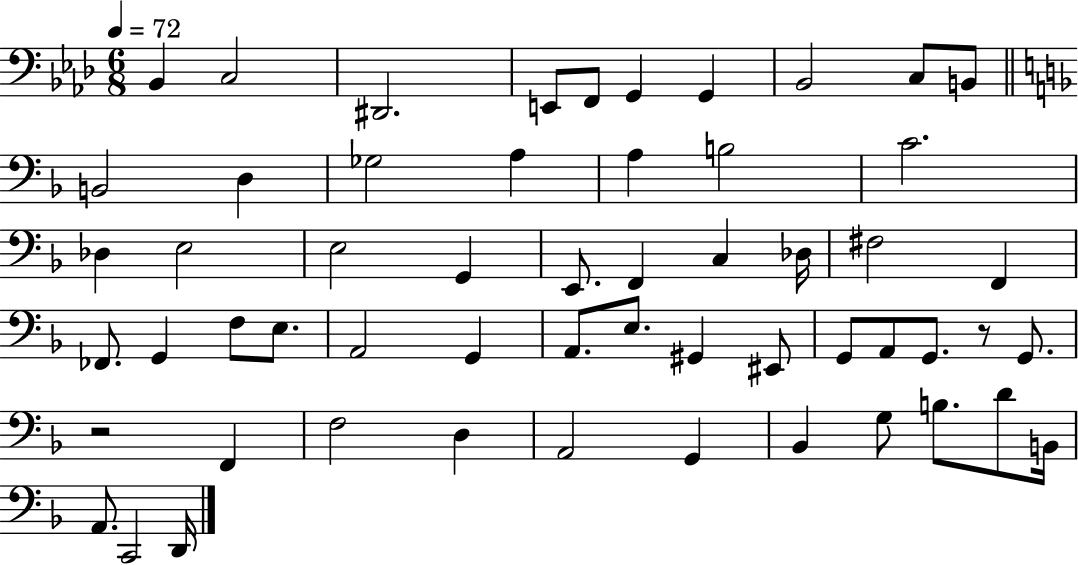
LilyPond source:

{
  \clef bass
  \numericTimeSignature
  \time 6/8
  \key aes \major
  \tempo 4 = 72
  bes,4 c2 | dis,2. | e,8 f,8 g,4 g,4 | bes,2 c8 b,8 | \break \bar "||" \break \key d \minor b,2 d4 | ges2 a4 | a4 b2 | c'2. | \break des4 e2 | e2 g,4 | e,8. f,4 c4 des16 | fis2 f,4 | \break fes,8. g,4 f8 e8. | a,2 g,4 | a,8. e8. gis,4 eis,8 | g,8 a,8 g,8. r8 g,8. | \break r2 f,4 | f2 d4 | a,2 g,4 | bes,4 g8 b8. d'8 b,16 | \break a,8. c,2 d,16 | \bar "|."
}